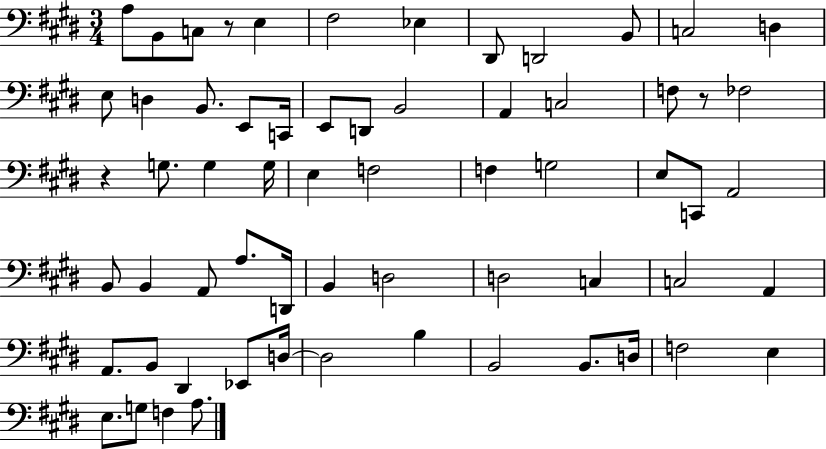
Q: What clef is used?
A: bass